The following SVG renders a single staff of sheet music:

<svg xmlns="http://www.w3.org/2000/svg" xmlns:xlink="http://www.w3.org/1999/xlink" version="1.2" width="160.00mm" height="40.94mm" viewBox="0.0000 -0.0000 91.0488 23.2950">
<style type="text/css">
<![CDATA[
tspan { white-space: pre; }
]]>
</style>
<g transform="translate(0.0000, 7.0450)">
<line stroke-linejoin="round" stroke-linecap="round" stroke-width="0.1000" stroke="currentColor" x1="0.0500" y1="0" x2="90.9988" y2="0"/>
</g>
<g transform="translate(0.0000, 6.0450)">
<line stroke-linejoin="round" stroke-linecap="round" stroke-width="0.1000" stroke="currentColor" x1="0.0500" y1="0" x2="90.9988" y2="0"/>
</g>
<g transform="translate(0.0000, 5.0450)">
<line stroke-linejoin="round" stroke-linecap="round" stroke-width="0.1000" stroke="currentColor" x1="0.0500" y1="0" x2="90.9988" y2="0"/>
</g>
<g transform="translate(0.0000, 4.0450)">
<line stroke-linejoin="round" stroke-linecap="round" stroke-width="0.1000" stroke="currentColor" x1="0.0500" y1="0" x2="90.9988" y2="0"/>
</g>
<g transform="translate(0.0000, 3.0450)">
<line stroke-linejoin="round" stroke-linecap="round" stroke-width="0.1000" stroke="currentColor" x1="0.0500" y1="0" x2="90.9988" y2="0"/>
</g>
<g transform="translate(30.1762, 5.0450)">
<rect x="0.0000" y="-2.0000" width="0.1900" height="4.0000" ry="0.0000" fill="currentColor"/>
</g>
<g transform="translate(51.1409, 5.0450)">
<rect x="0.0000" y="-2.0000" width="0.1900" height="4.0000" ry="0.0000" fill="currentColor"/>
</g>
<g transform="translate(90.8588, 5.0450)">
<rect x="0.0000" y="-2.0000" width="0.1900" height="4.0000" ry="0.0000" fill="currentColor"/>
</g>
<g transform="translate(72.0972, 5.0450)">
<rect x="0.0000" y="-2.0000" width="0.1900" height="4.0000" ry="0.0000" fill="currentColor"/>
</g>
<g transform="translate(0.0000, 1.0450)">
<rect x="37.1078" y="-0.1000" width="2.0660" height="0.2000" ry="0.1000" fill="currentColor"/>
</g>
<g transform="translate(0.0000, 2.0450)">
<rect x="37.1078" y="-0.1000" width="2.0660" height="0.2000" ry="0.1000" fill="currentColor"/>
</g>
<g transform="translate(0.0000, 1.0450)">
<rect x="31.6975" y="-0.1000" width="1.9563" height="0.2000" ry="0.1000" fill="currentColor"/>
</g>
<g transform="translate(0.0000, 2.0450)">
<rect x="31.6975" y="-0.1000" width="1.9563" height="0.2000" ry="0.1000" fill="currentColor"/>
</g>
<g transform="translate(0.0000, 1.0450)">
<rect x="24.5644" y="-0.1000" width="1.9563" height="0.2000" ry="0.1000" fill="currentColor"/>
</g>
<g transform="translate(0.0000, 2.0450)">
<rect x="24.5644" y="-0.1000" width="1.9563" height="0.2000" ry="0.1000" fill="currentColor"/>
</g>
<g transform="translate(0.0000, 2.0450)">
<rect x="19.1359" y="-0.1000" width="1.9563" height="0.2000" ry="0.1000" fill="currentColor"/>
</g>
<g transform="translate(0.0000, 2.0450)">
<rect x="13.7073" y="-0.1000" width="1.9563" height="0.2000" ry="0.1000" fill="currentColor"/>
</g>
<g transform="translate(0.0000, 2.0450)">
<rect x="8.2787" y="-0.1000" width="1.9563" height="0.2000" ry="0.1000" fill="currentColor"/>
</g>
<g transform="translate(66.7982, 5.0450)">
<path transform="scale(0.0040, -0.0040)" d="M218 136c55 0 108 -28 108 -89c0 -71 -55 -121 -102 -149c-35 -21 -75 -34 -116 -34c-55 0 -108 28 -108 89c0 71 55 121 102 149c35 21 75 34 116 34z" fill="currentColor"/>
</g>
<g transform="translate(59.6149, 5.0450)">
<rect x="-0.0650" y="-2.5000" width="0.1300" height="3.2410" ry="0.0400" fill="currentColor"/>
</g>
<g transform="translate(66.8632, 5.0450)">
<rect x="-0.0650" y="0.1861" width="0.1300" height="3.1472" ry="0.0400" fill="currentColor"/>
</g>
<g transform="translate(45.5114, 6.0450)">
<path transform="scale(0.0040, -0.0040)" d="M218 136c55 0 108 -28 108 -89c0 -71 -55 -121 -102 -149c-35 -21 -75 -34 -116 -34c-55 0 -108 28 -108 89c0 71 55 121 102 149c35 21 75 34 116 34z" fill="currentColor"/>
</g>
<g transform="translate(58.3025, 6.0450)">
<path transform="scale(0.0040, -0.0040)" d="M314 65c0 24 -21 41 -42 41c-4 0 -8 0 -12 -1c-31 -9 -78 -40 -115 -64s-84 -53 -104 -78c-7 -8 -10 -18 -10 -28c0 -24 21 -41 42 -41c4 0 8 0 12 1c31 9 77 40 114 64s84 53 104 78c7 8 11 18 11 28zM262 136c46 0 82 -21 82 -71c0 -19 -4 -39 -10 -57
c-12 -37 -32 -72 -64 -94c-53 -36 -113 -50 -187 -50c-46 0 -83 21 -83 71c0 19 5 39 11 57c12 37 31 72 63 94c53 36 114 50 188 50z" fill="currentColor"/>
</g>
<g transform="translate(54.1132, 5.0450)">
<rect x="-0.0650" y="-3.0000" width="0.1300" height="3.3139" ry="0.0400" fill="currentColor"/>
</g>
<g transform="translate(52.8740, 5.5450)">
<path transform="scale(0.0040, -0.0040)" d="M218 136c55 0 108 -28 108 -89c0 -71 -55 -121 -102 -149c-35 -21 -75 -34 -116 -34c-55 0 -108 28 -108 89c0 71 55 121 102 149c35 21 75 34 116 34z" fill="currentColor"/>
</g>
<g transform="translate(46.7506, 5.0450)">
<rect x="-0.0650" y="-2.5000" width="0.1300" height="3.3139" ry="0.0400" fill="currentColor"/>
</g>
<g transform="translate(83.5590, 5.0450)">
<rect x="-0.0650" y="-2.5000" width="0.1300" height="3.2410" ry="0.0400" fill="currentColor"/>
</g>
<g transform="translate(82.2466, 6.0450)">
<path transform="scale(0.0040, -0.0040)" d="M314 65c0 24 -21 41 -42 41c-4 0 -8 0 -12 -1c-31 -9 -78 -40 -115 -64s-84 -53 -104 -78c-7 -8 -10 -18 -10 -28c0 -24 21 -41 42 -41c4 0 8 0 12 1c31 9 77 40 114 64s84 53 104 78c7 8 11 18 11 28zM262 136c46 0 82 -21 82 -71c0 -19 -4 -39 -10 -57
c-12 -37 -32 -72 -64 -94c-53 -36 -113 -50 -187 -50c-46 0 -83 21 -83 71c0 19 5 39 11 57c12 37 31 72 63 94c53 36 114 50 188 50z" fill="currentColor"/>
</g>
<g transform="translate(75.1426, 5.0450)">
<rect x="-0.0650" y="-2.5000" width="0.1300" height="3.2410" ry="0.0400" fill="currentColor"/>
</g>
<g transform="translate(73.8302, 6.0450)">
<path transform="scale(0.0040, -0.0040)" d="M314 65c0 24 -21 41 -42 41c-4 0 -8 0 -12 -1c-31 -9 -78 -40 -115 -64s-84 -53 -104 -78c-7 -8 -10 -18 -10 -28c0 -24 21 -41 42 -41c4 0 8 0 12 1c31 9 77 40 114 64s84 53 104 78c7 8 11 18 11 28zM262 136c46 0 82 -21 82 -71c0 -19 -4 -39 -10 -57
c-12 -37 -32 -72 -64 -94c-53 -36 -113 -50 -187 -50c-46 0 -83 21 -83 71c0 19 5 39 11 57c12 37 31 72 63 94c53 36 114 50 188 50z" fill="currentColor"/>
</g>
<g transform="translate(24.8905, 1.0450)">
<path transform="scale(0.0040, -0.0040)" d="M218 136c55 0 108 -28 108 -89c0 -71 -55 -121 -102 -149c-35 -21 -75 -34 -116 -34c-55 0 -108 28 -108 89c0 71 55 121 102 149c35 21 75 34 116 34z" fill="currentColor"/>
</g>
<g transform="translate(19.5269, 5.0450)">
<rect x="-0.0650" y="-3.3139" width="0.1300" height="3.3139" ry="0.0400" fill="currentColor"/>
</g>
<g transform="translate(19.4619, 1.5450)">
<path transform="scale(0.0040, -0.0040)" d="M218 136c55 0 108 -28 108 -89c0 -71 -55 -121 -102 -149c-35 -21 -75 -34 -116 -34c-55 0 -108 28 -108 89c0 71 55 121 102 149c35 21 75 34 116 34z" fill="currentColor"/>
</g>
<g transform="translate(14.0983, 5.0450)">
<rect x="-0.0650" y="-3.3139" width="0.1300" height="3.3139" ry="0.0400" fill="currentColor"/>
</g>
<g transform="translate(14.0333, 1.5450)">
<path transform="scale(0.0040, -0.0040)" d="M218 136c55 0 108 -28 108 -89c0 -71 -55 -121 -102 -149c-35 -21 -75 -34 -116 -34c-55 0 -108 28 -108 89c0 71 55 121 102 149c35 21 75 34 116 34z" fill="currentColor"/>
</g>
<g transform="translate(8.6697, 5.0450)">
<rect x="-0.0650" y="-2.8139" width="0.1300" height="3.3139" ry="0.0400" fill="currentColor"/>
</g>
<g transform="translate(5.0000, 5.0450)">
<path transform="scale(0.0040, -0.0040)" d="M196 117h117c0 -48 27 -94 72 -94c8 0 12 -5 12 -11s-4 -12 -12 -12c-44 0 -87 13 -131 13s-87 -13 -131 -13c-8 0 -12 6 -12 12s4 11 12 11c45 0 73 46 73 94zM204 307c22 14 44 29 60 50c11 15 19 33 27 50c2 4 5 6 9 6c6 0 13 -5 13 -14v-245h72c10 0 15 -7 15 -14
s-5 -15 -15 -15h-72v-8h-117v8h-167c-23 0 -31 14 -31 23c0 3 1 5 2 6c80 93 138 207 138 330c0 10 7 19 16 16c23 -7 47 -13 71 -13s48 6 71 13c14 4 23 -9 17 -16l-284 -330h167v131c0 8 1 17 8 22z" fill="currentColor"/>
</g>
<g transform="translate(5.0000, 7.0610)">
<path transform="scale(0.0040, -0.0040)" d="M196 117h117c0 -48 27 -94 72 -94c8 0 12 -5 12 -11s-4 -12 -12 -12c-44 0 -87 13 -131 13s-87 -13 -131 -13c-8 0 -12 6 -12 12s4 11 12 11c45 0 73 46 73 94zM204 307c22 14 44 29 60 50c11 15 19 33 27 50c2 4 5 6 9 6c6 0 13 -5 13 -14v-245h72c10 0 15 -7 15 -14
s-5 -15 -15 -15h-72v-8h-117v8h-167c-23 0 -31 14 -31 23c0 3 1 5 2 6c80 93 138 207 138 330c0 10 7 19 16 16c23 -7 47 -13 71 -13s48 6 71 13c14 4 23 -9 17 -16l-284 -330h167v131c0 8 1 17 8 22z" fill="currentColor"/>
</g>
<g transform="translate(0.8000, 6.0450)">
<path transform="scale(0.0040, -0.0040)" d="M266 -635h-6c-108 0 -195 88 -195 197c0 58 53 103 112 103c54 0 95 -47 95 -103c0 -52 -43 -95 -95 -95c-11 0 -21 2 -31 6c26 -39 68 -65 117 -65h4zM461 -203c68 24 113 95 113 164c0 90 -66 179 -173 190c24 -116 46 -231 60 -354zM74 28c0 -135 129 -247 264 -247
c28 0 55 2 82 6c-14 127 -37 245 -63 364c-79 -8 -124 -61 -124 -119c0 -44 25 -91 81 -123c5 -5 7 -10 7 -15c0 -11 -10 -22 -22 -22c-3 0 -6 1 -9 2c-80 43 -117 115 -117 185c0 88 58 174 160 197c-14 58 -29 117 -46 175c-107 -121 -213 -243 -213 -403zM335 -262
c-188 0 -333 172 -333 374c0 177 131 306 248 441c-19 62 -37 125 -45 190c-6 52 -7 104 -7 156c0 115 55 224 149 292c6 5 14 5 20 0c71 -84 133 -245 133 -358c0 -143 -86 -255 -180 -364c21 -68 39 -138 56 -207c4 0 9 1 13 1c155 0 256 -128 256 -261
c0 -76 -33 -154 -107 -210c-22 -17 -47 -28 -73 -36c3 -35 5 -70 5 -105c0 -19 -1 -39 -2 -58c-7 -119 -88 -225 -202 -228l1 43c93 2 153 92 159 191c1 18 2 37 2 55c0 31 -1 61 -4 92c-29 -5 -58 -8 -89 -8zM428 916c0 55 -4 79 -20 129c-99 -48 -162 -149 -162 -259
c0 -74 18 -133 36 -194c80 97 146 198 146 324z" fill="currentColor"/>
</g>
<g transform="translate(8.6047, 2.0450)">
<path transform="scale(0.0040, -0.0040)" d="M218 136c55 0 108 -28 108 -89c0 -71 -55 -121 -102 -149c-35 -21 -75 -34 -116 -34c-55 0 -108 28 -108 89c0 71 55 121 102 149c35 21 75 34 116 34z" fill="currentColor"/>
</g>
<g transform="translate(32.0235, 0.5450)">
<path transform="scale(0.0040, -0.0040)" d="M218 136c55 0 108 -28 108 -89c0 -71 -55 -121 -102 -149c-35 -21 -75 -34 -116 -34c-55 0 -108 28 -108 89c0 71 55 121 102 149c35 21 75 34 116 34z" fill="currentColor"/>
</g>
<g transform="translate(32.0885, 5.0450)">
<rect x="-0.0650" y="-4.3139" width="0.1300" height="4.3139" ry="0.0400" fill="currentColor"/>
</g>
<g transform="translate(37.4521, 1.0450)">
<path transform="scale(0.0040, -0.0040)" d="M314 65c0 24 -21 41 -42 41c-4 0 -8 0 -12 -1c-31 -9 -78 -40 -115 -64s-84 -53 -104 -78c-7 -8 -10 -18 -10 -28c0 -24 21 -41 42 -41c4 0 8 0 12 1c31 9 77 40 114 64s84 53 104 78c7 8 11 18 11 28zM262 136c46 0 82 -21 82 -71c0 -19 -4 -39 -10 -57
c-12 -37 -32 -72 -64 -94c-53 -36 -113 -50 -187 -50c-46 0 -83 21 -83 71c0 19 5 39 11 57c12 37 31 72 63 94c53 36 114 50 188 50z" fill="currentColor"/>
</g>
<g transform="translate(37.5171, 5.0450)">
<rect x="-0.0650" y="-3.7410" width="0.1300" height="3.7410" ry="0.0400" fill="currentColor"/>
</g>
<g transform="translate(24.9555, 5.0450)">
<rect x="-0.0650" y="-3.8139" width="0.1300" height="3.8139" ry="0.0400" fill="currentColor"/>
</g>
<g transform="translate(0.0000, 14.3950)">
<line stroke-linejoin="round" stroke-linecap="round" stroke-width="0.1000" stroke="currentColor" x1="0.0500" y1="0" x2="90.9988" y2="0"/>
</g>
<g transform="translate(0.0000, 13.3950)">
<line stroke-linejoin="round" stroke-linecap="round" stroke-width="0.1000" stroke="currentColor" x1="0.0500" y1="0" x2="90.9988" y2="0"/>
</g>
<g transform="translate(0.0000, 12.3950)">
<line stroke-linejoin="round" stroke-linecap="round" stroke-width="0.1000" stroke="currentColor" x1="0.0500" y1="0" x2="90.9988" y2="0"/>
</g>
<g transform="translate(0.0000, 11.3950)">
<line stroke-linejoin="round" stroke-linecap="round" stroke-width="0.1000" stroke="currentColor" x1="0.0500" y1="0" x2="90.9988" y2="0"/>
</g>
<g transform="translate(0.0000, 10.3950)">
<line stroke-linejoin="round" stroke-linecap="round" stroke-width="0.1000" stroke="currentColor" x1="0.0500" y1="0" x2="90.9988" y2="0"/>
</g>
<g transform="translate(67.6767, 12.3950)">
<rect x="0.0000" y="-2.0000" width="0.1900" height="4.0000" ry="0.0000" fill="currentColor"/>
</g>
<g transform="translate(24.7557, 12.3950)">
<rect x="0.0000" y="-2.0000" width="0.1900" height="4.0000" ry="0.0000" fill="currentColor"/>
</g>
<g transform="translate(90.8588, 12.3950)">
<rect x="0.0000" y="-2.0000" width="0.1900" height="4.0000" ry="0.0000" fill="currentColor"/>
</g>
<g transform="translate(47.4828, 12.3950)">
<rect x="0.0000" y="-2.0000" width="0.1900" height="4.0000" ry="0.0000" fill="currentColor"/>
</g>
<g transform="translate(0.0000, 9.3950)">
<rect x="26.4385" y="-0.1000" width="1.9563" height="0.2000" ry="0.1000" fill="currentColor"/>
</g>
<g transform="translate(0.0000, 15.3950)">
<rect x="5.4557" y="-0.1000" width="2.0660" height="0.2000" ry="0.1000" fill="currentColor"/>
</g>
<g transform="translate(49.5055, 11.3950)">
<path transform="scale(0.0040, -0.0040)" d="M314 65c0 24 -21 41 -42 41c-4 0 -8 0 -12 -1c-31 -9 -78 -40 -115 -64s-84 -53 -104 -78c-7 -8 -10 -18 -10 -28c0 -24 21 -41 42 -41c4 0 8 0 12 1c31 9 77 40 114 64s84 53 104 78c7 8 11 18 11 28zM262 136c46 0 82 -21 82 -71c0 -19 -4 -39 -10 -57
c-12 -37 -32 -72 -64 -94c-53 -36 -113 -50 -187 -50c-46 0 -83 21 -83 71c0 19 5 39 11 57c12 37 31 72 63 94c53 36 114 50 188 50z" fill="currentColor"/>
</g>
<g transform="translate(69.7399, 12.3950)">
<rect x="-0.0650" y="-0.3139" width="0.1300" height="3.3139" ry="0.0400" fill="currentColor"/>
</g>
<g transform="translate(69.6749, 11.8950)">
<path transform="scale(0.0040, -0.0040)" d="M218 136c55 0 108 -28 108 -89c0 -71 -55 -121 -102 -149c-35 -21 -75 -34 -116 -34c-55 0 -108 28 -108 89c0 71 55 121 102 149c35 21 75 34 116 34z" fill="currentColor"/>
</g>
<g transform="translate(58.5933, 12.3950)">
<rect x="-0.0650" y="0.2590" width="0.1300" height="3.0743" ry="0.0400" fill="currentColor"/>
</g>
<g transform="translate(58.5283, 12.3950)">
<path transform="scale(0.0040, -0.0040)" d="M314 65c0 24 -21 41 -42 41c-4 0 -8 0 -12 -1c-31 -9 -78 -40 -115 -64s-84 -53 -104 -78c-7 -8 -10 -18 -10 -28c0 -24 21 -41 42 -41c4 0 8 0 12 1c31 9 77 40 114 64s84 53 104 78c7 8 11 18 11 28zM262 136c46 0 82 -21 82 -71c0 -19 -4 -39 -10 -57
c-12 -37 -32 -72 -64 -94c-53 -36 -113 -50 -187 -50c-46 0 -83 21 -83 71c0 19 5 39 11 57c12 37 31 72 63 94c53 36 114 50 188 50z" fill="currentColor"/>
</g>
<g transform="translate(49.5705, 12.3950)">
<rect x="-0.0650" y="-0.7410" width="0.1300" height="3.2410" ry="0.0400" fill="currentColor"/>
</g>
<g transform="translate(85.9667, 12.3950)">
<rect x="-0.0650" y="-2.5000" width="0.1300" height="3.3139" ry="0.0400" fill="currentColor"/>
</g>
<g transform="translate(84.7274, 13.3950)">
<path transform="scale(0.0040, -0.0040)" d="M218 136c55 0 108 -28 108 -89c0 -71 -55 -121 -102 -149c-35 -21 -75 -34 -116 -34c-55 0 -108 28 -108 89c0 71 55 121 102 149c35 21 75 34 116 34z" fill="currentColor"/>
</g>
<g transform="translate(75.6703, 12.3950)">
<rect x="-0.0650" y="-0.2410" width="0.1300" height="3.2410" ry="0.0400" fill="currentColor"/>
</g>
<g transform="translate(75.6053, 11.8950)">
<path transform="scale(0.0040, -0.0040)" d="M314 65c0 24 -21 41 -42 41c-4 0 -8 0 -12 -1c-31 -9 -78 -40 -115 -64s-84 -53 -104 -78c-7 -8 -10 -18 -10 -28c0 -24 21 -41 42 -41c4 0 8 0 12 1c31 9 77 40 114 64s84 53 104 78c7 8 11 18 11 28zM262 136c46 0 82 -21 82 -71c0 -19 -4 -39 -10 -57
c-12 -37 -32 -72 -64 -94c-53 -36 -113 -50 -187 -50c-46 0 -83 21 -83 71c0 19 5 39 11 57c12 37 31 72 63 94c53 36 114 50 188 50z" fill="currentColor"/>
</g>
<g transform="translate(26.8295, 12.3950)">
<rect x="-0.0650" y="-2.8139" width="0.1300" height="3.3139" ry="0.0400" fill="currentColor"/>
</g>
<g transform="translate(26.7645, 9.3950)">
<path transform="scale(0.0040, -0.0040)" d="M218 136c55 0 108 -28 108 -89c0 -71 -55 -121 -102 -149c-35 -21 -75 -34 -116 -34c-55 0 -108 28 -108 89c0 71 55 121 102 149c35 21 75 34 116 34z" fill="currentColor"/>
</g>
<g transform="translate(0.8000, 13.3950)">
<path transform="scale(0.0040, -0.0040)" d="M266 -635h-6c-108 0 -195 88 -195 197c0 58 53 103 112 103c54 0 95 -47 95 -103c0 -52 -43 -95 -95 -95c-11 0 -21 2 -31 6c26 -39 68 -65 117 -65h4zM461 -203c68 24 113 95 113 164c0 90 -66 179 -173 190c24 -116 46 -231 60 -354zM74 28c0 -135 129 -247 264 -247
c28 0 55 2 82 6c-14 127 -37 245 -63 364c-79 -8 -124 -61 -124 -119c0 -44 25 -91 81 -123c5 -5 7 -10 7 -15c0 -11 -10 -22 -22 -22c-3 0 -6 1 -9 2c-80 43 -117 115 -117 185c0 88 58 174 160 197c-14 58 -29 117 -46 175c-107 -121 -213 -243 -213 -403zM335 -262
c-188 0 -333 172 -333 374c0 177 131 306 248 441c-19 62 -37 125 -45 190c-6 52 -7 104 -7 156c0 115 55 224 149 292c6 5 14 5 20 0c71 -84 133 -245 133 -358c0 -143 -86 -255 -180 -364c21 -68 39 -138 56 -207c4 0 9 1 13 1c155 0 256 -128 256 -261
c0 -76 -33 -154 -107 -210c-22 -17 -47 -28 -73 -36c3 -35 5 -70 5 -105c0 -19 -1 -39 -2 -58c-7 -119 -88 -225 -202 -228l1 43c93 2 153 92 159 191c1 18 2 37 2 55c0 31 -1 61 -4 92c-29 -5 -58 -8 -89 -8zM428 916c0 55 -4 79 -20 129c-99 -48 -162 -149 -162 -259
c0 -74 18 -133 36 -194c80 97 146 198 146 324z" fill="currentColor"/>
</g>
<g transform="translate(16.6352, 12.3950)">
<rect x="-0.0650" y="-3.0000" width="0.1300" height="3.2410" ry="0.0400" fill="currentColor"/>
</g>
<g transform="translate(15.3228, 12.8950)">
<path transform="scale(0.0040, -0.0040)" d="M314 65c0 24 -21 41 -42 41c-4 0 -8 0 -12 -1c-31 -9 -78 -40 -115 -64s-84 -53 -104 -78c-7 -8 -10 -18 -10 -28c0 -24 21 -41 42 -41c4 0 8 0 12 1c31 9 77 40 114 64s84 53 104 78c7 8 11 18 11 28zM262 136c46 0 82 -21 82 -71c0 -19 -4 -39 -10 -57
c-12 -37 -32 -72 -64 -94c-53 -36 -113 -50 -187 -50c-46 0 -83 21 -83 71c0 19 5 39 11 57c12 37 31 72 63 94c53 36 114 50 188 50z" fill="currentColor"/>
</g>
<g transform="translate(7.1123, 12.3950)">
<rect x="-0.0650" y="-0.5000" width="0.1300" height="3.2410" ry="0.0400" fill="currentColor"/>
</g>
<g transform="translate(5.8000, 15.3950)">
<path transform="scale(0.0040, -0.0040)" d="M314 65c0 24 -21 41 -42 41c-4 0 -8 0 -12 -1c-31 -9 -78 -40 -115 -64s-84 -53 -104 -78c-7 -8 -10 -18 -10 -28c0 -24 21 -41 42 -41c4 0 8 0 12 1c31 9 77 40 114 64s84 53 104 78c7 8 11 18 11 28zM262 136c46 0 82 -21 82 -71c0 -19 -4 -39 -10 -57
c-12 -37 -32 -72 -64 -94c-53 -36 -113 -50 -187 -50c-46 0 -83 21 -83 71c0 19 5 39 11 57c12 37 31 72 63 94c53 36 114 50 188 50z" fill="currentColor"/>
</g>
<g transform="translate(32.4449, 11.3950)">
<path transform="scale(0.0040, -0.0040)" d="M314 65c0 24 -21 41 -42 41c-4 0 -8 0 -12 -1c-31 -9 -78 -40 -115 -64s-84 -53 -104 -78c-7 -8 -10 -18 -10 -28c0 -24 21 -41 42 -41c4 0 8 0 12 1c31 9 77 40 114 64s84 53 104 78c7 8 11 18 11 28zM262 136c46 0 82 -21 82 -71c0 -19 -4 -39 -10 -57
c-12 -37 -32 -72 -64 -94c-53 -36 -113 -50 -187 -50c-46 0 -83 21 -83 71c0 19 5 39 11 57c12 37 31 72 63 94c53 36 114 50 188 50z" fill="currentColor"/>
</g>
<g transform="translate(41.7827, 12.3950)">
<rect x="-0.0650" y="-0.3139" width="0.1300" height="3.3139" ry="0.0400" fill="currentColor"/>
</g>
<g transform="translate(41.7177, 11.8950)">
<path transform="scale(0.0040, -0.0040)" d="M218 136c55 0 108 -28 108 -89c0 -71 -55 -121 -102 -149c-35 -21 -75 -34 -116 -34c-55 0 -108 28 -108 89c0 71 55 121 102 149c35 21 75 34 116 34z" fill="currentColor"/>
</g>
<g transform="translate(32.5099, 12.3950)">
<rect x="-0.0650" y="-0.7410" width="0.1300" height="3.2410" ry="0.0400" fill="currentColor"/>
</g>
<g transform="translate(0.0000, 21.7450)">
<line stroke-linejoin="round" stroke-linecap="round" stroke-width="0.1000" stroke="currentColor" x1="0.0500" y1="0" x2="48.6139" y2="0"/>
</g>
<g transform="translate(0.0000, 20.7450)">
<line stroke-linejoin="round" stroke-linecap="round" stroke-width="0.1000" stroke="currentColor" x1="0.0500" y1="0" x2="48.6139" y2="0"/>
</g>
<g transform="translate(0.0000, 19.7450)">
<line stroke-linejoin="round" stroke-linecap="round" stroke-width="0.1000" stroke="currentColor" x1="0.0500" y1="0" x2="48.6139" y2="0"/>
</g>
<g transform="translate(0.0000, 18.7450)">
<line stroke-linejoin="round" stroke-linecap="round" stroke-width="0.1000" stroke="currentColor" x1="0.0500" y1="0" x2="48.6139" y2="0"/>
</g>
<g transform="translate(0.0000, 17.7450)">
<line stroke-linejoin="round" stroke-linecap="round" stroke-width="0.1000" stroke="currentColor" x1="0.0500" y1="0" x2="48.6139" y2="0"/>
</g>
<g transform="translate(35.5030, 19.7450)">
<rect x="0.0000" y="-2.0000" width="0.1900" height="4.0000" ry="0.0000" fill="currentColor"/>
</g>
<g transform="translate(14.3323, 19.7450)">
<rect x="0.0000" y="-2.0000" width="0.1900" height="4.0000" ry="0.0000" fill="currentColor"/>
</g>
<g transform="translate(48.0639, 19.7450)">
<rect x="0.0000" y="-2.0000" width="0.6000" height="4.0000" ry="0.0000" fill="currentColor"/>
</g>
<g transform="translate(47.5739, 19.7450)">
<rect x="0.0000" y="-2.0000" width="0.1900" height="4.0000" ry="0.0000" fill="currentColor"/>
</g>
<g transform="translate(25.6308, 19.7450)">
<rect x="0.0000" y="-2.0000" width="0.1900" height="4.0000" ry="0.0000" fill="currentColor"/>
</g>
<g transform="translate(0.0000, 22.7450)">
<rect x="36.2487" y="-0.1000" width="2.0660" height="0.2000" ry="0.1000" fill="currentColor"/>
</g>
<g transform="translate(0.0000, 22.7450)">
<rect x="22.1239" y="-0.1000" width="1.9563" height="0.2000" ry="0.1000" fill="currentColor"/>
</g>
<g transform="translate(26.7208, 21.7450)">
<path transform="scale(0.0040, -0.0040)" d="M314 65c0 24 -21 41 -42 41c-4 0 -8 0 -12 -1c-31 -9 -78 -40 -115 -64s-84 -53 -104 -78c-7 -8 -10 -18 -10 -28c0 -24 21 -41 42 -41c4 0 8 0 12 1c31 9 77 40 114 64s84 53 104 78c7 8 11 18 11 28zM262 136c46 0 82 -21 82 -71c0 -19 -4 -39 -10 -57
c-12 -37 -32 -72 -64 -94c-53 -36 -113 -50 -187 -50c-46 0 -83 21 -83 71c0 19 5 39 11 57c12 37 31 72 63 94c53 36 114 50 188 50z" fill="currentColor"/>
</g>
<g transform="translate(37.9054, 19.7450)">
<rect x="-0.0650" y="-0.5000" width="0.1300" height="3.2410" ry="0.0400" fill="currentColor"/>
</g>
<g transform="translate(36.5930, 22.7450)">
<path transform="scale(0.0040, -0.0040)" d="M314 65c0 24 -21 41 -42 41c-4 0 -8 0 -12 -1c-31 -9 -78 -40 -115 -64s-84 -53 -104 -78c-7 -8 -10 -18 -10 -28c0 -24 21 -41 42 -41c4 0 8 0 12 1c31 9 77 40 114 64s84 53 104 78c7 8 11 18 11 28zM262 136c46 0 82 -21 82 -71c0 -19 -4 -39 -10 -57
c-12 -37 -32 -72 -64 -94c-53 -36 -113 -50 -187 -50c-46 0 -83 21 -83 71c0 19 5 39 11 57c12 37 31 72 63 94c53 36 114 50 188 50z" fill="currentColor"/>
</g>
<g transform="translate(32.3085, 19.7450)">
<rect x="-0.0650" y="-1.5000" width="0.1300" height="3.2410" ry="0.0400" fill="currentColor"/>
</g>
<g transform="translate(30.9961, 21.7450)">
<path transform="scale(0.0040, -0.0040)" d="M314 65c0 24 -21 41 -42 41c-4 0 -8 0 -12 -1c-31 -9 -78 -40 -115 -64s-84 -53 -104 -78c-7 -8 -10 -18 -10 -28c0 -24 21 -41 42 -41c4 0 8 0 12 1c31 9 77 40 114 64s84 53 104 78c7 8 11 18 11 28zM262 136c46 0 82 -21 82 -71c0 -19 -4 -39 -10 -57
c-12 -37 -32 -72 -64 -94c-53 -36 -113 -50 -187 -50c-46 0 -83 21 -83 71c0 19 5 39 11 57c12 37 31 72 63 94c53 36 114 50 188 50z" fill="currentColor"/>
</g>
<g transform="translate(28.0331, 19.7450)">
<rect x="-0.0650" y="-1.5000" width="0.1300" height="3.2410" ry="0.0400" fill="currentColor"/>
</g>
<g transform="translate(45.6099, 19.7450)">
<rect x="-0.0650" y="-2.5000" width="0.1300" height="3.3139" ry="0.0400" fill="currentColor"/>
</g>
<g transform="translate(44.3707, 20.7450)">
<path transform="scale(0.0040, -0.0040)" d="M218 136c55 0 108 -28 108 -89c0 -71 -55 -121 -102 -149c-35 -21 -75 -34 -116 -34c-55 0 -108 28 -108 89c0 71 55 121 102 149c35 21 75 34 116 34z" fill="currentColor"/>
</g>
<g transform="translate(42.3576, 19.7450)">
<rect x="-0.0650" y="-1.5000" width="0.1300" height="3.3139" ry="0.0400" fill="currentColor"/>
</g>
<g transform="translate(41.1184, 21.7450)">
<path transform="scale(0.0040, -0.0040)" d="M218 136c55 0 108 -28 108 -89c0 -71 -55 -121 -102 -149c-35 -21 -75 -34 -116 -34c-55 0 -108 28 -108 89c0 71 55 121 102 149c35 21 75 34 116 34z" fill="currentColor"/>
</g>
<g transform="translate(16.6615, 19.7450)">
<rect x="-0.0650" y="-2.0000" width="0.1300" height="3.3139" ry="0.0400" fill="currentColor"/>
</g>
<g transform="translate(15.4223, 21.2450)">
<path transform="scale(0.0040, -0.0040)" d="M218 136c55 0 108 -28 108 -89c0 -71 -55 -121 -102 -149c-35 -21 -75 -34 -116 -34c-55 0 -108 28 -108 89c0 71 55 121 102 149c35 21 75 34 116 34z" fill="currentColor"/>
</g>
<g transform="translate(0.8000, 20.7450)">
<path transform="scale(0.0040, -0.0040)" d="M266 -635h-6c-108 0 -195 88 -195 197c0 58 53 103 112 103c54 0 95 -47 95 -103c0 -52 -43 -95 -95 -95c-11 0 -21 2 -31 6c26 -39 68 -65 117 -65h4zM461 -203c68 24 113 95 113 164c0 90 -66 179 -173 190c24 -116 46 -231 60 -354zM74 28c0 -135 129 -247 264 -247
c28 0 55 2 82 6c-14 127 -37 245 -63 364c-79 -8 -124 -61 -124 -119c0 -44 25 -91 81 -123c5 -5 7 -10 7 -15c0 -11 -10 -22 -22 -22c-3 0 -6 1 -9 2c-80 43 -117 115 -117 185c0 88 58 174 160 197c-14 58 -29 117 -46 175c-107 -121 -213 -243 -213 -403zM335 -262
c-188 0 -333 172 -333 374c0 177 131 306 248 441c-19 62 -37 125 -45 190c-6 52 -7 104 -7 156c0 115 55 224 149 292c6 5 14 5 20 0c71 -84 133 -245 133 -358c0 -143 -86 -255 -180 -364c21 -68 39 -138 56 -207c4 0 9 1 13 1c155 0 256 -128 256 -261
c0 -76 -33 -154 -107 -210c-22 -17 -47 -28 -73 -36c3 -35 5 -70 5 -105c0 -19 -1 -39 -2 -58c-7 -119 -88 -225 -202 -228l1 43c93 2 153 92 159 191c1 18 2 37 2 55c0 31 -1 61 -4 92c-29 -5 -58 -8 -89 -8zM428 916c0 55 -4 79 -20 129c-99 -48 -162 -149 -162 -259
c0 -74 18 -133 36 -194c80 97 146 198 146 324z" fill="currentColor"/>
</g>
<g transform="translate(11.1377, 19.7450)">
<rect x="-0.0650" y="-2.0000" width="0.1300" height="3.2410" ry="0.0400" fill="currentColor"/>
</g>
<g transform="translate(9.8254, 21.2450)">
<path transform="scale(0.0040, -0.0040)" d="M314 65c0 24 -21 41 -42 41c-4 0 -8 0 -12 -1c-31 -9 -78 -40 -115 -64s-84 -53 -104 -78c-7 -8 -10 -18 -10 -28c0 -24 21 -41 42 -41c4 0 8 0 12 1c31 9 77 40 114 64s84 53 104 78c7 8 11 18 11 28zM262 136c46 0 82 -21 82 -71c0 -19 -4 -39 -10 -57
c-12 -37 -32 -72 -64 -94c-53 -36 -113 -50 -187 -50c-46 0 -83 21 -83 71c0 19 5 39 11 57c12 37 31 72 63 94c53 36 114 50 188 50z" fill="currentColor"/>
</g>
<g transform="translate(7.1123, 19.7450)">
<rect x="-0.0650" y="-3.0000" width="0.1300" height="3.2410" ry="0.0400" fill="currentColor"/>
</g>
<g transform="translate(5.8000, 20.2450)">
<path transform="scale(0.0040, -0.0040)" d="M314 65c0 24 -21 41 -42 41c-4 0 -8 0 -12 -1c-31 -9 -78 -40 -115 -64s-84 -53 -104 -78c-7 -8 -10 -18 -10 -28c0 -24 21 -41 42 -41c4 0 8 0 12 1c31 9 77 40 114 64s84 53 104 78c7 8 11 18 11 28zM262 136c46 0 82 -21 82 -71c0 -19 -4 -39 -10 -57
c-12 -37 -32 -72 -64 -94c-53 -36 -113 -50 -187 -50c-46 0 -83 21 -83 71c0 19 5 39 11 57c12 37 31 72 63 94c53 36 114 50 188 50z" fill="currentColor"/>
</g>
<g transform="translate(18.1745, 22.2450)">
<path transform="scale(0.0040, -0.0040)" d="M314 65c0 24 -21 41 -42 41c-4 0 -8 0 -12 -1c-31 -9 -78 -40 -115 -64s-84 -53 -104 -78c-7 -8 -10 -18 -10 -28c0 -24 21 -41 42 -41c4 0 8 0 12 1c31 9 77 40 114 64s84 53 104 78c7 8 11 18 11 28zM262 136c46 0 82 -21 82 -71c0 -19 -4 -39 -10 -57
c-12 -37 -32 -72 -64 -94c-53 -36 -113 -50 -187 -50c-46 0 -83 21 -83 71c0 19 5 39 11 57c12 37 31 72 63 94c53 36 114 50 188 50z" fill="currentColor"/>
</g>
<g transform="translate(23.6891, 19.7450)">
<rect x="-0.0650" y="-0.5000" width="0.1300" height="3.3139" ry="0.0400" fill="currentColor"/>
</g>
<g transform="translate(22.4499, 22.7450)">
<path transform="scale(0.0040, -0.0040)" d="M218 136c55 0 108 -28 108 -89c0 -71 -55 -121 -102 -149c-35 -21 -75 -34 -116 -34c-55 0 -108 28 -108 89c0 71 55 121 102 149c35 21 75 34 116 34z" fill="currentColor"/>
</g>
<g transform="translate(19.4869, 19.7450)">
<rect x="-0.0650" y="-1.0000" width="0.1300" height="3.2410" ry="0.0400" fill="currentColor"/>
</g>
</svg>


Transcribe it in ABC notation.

X:1
T:
M:4/4
L:1/8
K:C
a2 b2 b2 c'2 | d'2 c'4 G2 | A2 G4 B2 | G4 G4 |
C4 A4 | a2 d4 c2 | d4 B4 | c2 c4 G2 |
A4 F4 | F2 D4 C2 | E4 E4 | C4 E2 G2 |]